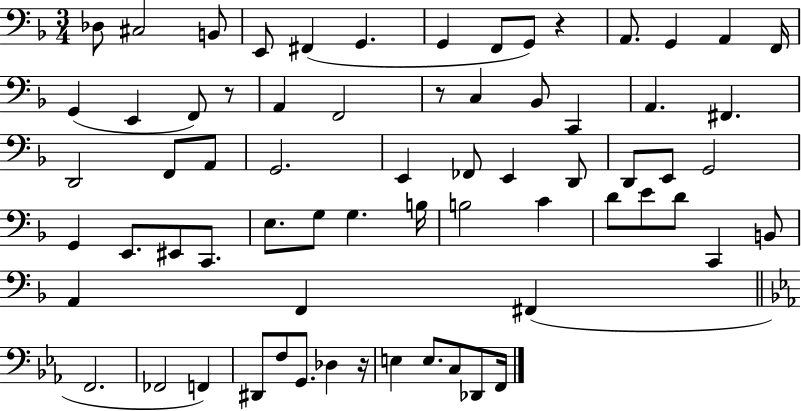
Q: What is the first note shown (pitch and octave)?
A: Db3